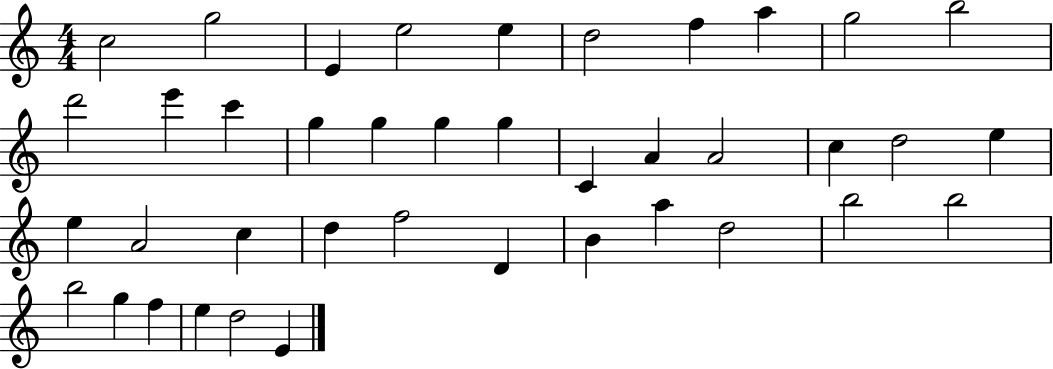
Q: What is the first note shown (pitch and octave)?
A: C5